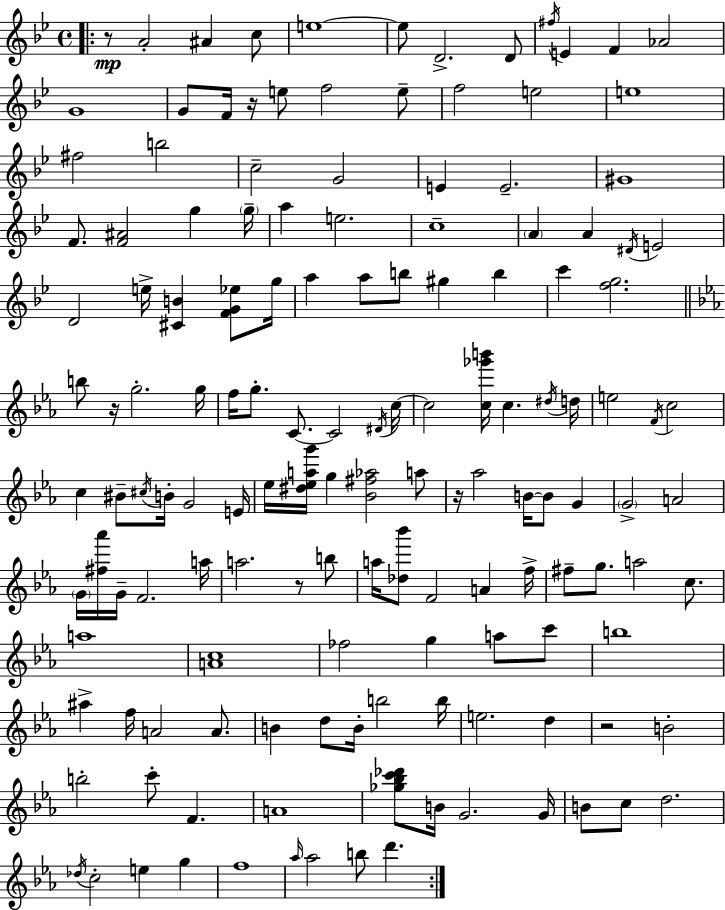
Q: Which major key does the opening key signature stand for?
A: Bb major